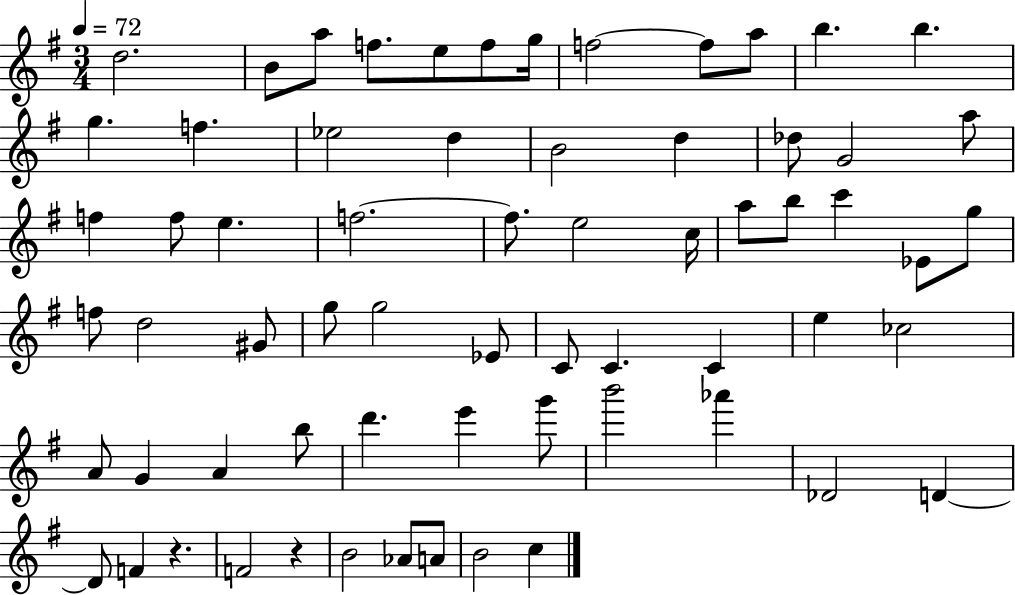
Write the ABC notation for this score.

X:1
T:
M:3/4
L:1/8
Q:1/4=72
K:G
d6 | B a =f3/2 e =f g/2 | =f4- =f a | b3 b3 |
g3 =f3 | _e4 d2 | B4 d2 | _d G4 a |
=f2 =f e3 | =f6- | =f3/2 e4 c/2 | a b c'2 _E g |
=f d4 ^G | g g4 _E | C C3 C2 | e2 _c4 |
A G2 A2 b | d'3 e'2 g' | b'4 _a'2 | _D4 =D2- |
D =F2 z3 | =F4 z2 | B4 _A =A | B4 c2 |]